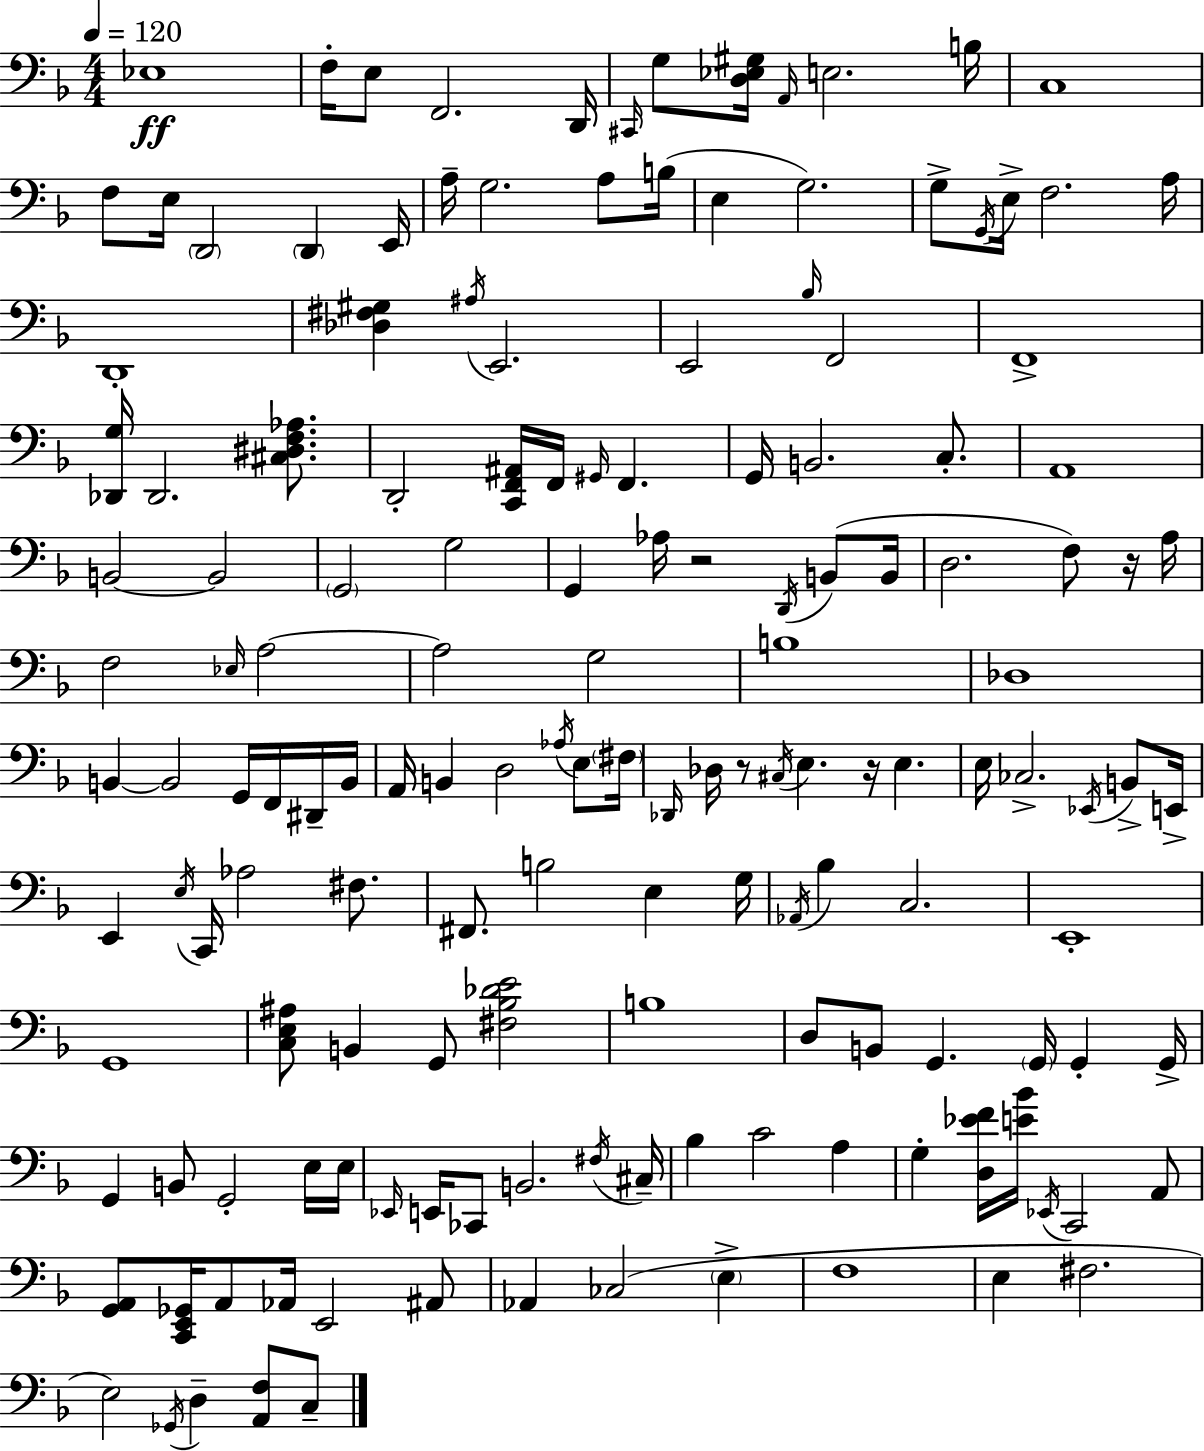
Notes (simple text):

Eb3/w F3/s E3/e F2/h. D2/s {C#2/s} G3/e [D3,Eb3,G#3]/s {A2/s} E3/h. B3/s C3/w F3/e E3/s D2/h D2/q E2/s A3/s G3/h. A3/e B3/s E3/q G3/h. G3/e {G2/s} E3/s F3/h. A3/s D2/w [Db3,F#3,G#3]/q {A#3/s} E2/h. E2/h {Bb3/s} F2/h F2/w [Db2,G3]/s Db2/h. [C#3,D#3,F3,Ab3]/e. D2/h [C2,F2,A#2]/s F2/s {G#2/s} F2/q. G2/s B2/h. C3/e. A2/w B2/h B2/h G2/h G3/h G2/q Ab3/s R/h {D2/s} B2/e B2/s D3/h. F3/e R/s A3/s F3/h {Eb3/s} A3/h A3/h G3/h B3/w Db3/w B2/q B2/h G2/s F2/s D#2/s B2/s A2/s B2/q D3/h {Ab3/s} E3/e F#3/s {Db2/s} Db3/s R/e {C#3/s} E3/q. R/s E3/q. E3/s Cb3/h. {Eb2/s} B2/e E2/s E2/q {E3/s} C2/s Ab3/h F#3/e. F#2/e. B3/h E3/q G3/s {Ab2/s} Bb3/q C3/h. E2/w G2/w [C3,E3,A#3]/e B2/q G2/e [F#3,Bb3,Db4,E4]/h B3/w D3/e B2/e G2/q. G2/s G2/q G2/s G2/q B2/e G2/h E3/s E3/s {Eb2/s} E2/s Cb2/e B2/h. {F#3/s} C#3/s Bb3/q C4/h A3/q G3/q [D3,Eb4,F4]/s [E4,Bb4]/s {Eb2/s} C2/h A2/e [G2,A2]/e [C2,E2,Gb2]/s A2/e Ab2/s E2/h A#2/e Ab2/q Cb3/h E3/q F3/w E3/q F#3/h. E3/h {Gb2/s} D3/q [A2,F3]/e C3/e